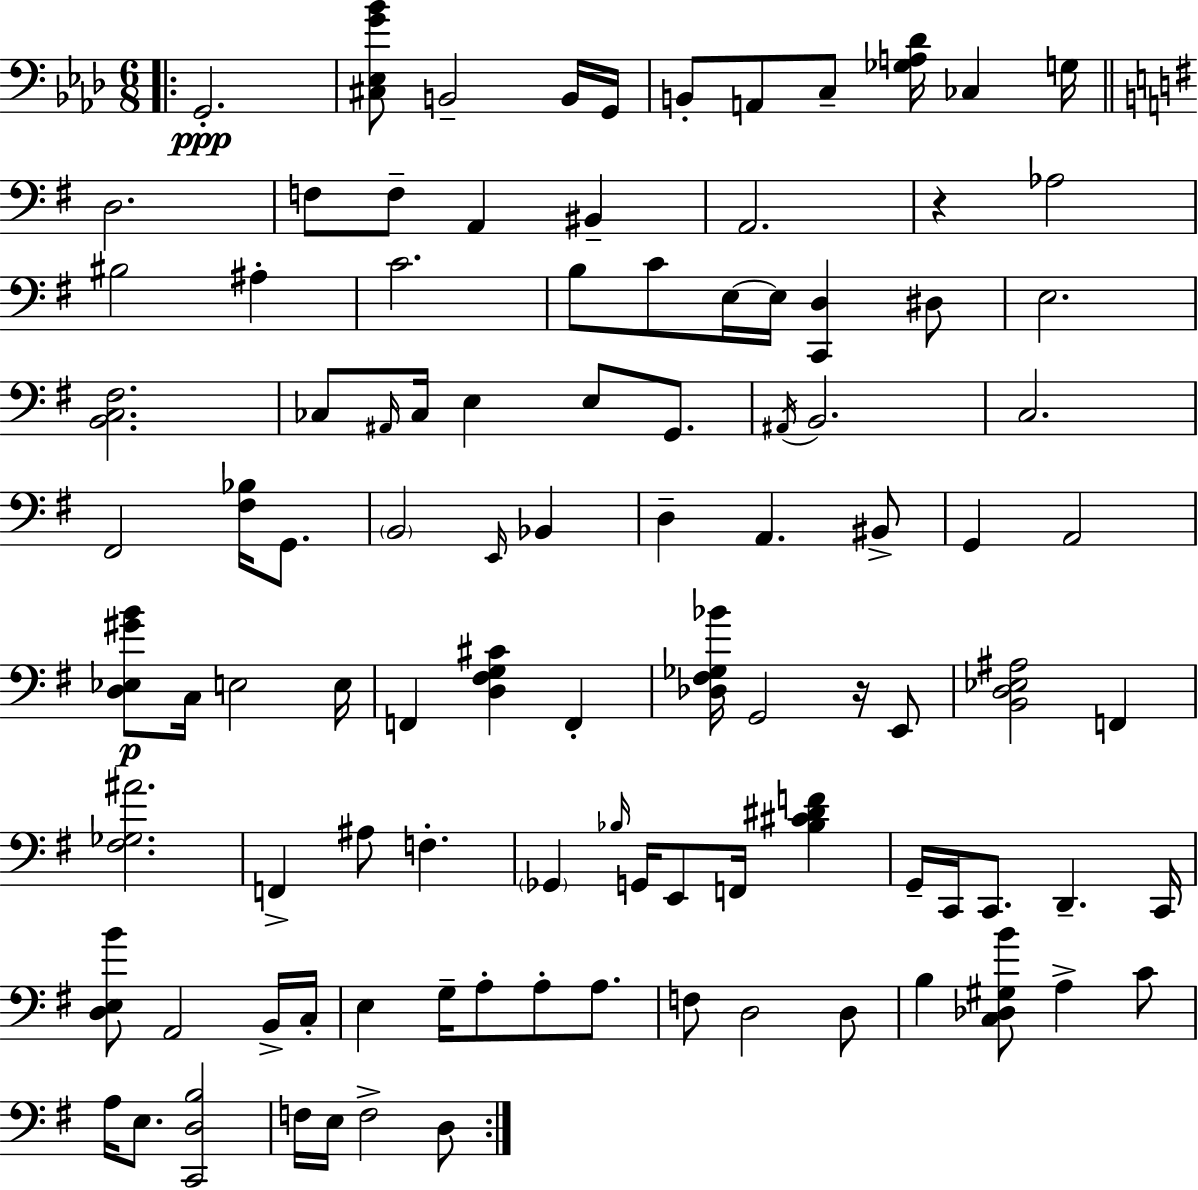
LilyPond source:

{
  \clef bass
  \numericTimeSignature
  \time 6/8
  \key aes \major
  \repeat volta 2 { \bar ".|:" g,2.-.\ppp | <cis ees g' bes'>8 b,2-- b,16 g,16 | b,8-. a,8 c8-- <ges a des'>16 ces4 g16 | \bar "||" \break \key g \major d2. | f8 f8-- a,4 bis,4-- | a,2. | r4 aes2 | \break bis2 ais4-. | c'2. | b8 c'8 e16~ e16 <c, d>4 dis8 | e2. | \break <b, c fis>2. | ces8 \grace { ais,16 } ces16 e4 e8 g,8. | \acciaccatura { ais,16 } b,2. | c2. | \break fis,2 <fis bes>16 g,8. | \parenthesize b,2 \grace { e,16 } bes,4 | d4-- a,4. bis,8-> | g,4 a,2 | \break <d ees gis' b'>8\p c16 e2 e16 | f,4 <d fis g cis'>4 f,4-. | <des fis ges bes'>16 g,2 r16 e,8 | <b, d ees ais>2 f,4 | \break <fis ges ais'>2. | f,4-> ais8 f4.-. | \parenthesize ges,4 \grace { bes16 } g,16 e,8 f,16 <bes cis' dis' f'>4 | g,16-- c,16 c,8. d,4.-- c,16 | \break <d e b'>8 a,2 b,16-> c16-. | e4 g16-- a8-. a8-. a8. | f8 d2 d8 | b4 <c des gis b'>8 a4-> c'8 | \break a16 e8. <c, d b>2 | f16 e16 f2-> d8 | }
}